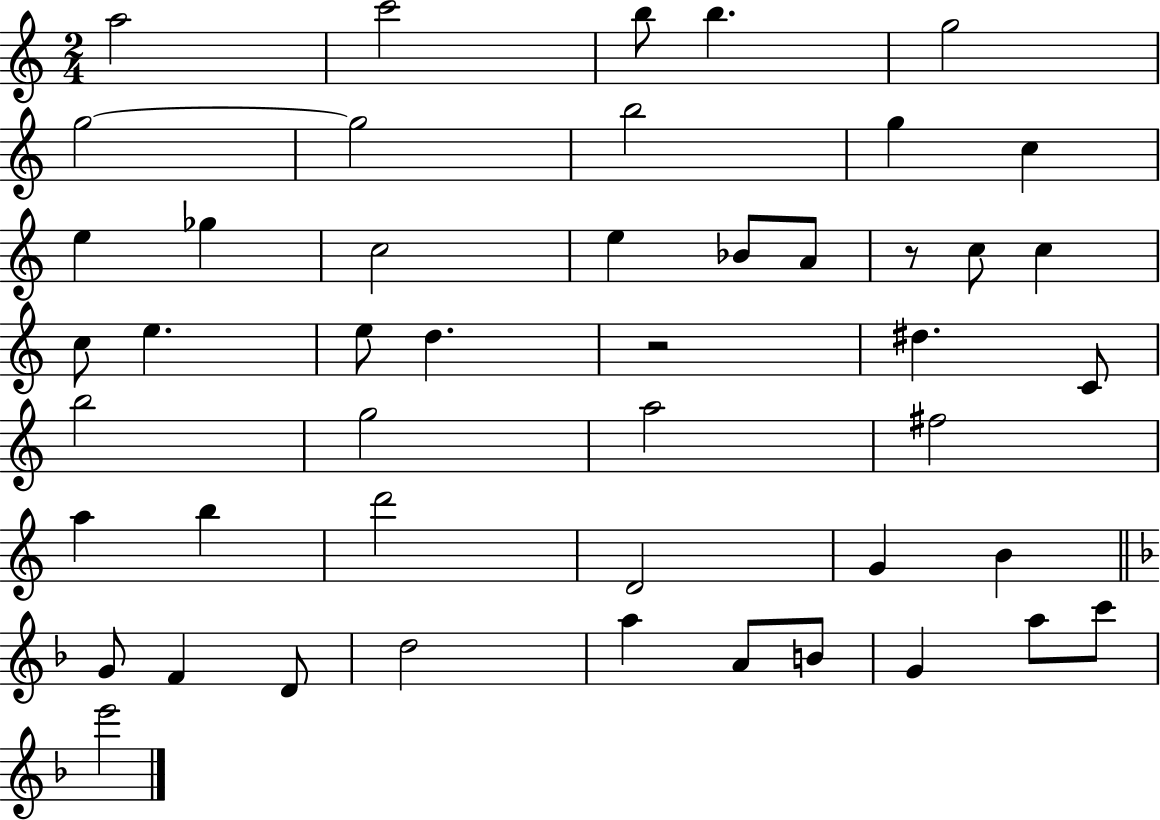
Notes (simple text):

A5/h C6/h B5/e B5/q. G5/h G5/h G5/h B5/h G5/q C5/q E5/q Gb5/q C5/h E5/q Bb4/e A4/e R/e C5/e C5/q C5/e E5/q. E5/e D5/q. R/h D#5/q. C4/e B5/h G5/h A5/h F#5/h A5/q B5/q D6/h D4/h G4/q B4/q G4/e F4/q D4/e D5/h A5/q A4/e B4/e G4/q A5/e C6/e E6/h